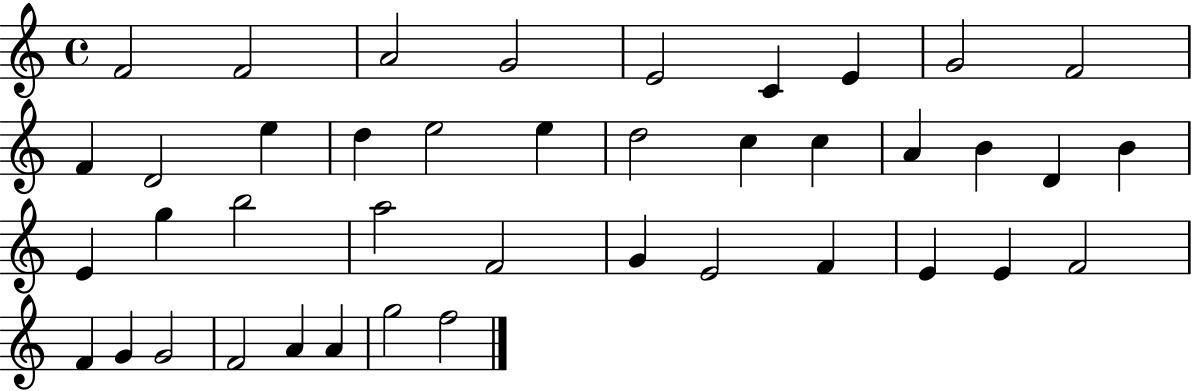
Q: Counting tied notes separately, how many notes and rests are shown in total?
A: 41